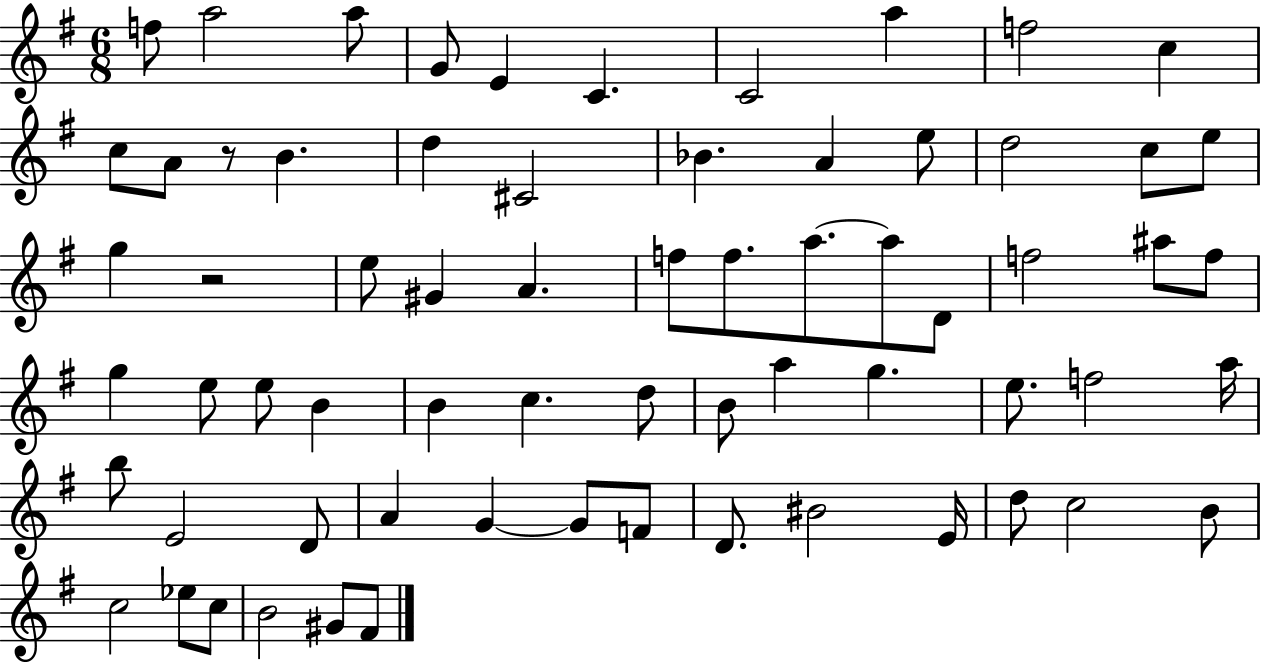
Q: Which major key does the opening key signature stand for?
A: G major